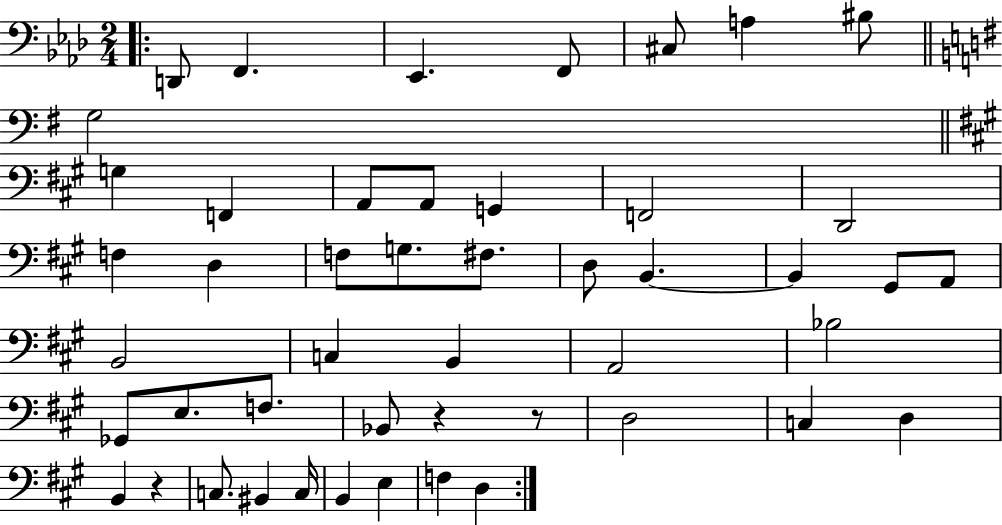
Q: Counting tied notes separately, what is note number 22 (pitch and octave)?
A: B2